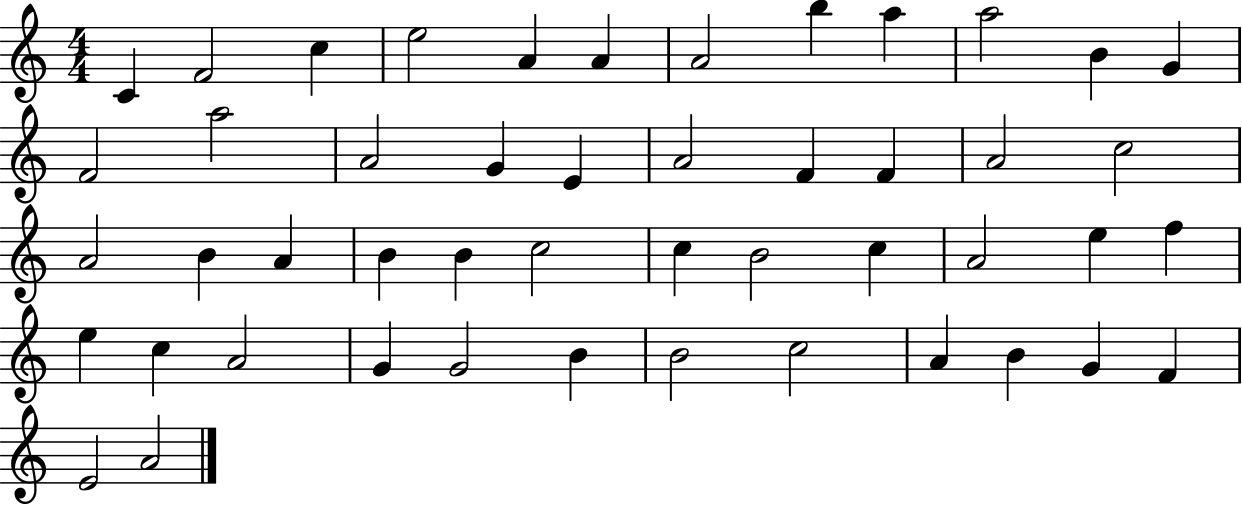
C4/q F4/h C5/q E5/h A4/q A4/q A4/h B5/q A5/q A5/h B4/q G4/q F4/h A5/h A4/h G4/q E4/q A4/h F4/q F4/q A4/h C5/h A4/h B4/q A4/q B4/q B4/q C5/h C5/q B4/h C5/q A4/h E5/q F5/q E5/q C5/q A4/h G4/q G4/h B4/q B4/h C5/h A4/q B4/q G4/q F4/q E4/h A4/h